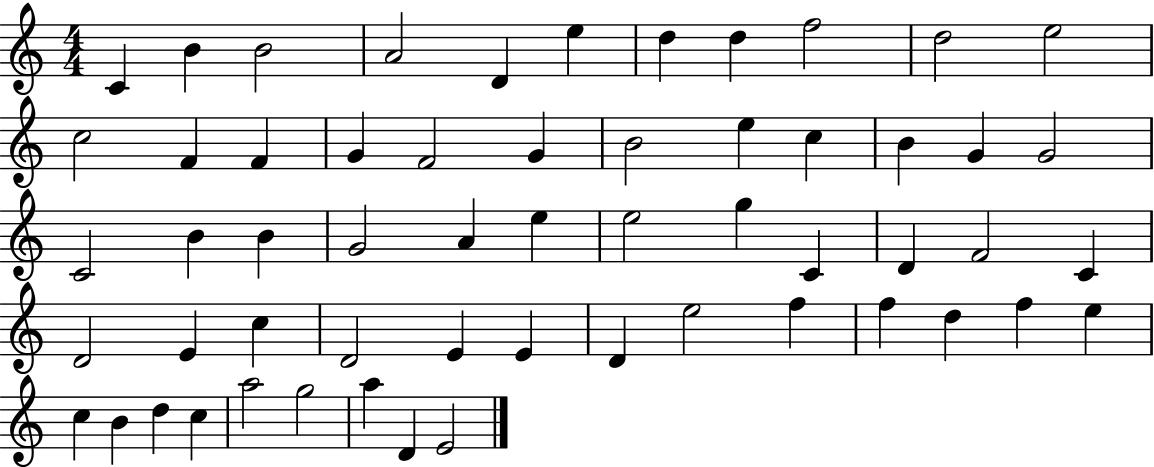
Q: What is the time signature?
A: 4/4